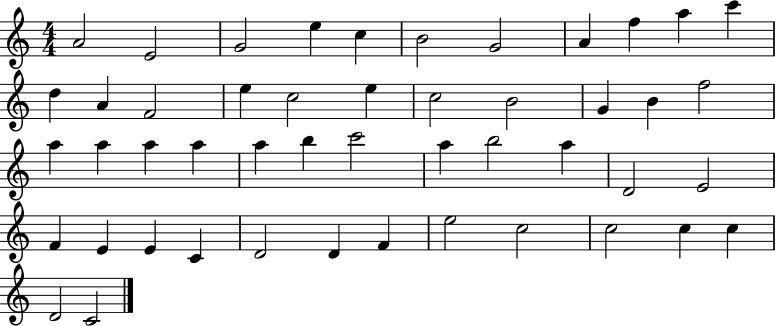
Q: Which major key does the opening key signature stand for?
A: C major